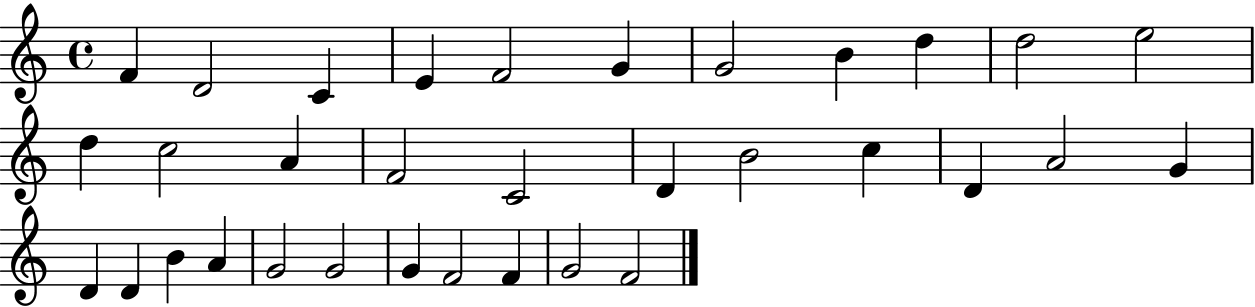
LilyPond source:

{
  \clef treble
  \time 4/4
  \defaultTimeSignature
  \key c \major
  f'4 d'2 c'4 | e'4 f'2 g'4 | g'2 b'4 d''4 | d''2 e''2 | \break d''4 c''2 a'4 | f'2 c'2 | d'4 b'2 c''4 | d'4 a'2 g'4 | \break d'4 d'4 b'4 a'4 | g'2 g'2 | g'4 f'2 f'4 | g'2 f'2 | \break \bar "|."
}